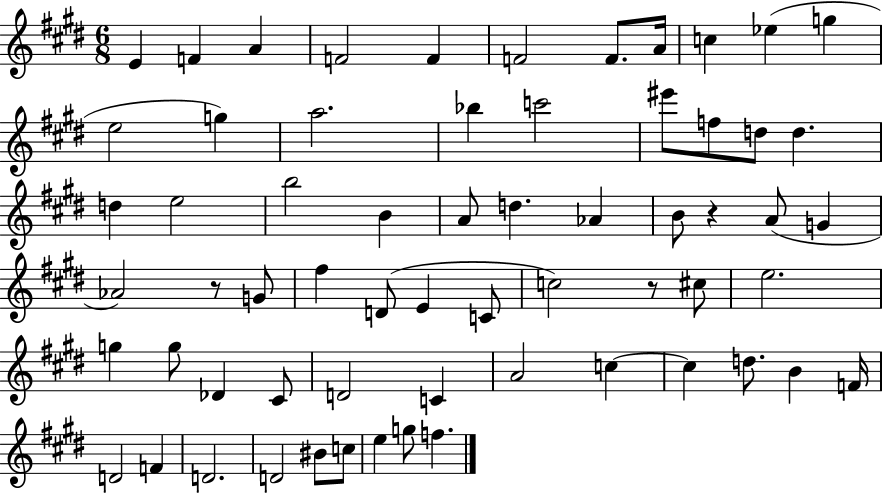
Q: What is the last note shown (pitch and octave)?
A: F5